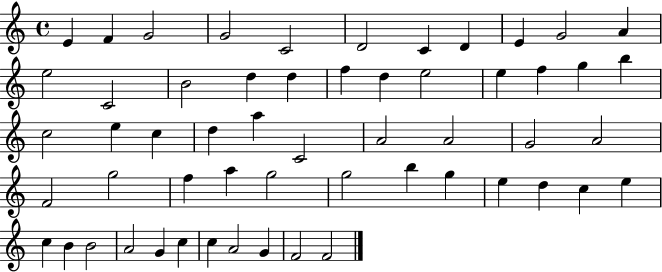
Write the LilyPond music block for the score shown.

{
  \clef treble
  \time 4/4
  \defaultTimeSignature
  \key c \major
  e'4 f'4 g'2 | g'2 c'2 | d'2 c'4 d'4 | e'4 g'2 a'4 | \break e''2 c'2 | b'2 d''4 d''4 | f''4 d''4 e''2 | e''4 f''4 g''4 b''4 | \break c''2 e''4 c''4 | d''4 a''4 c'2 | a'2 a'2 | g'2 a'2 | \break f'2 g''2 | f''4 a''4 g''2 | g''2 b''4 g''4 | e''4 d''4 c''4 e''4 | \break c''4 b'4 b'2 | a'2 g'4 c''4 | c''4 a'2 g'4 | f'2 f'2 | \break \bar "|."
}